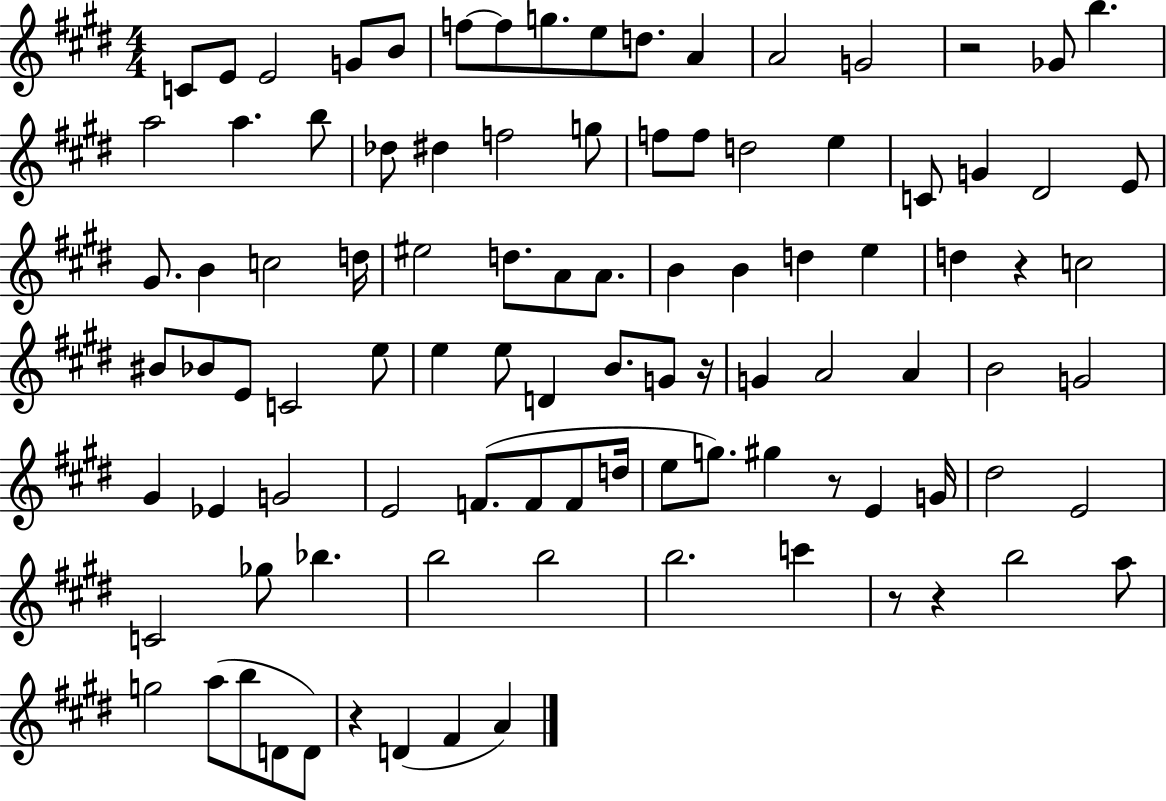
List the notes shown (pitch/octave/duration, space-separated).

C4/e E4/e E4/h G4/e B4/e F5/e F5/e G5/e. E5/e D5/e. A4/q A4/h G4/h R/h Gb4/e B5/q. A5/h A5/q. B5/e Db5/e D#5/q F5/h G5/e F5/e F5/e D5/h E5/q C4/e G4/q D#4/h E4/e G#4/e. B4/q C5/h D5/s E#5/h D5/e. A4/e A4/e. B4/q B4/q D5/q E5/q D5/q R/q C5/h B#4/e Bb4/e E4/e C4/h E5/e E5/q E5/e D4/q B4/e. G4/e R/s G4/q A4/h A4/q B4/h G4/h G#4/q Eb4/q G4/h E4/h F4/e. F4/e F4/e D5/s E5/e G5/e. G#5/q R/e E4/q G4/s D#5/h E4/h C4/h Gb5/e Bb5/q. B5/h B5/h B5/h. C6/q R/e R/q B5/h A5/e G5/h A5/e B5/e D4/e D4/e R/q D4/q F#4/q A4/q